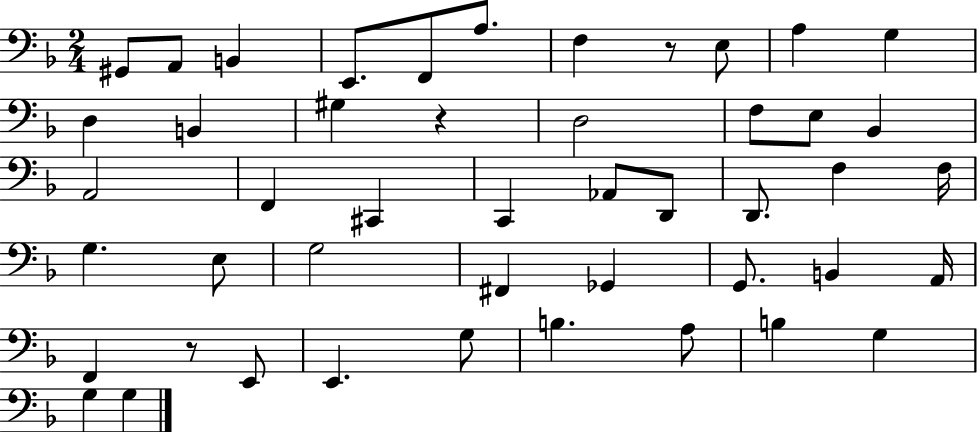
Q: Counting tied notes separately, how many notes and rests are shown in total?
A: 47